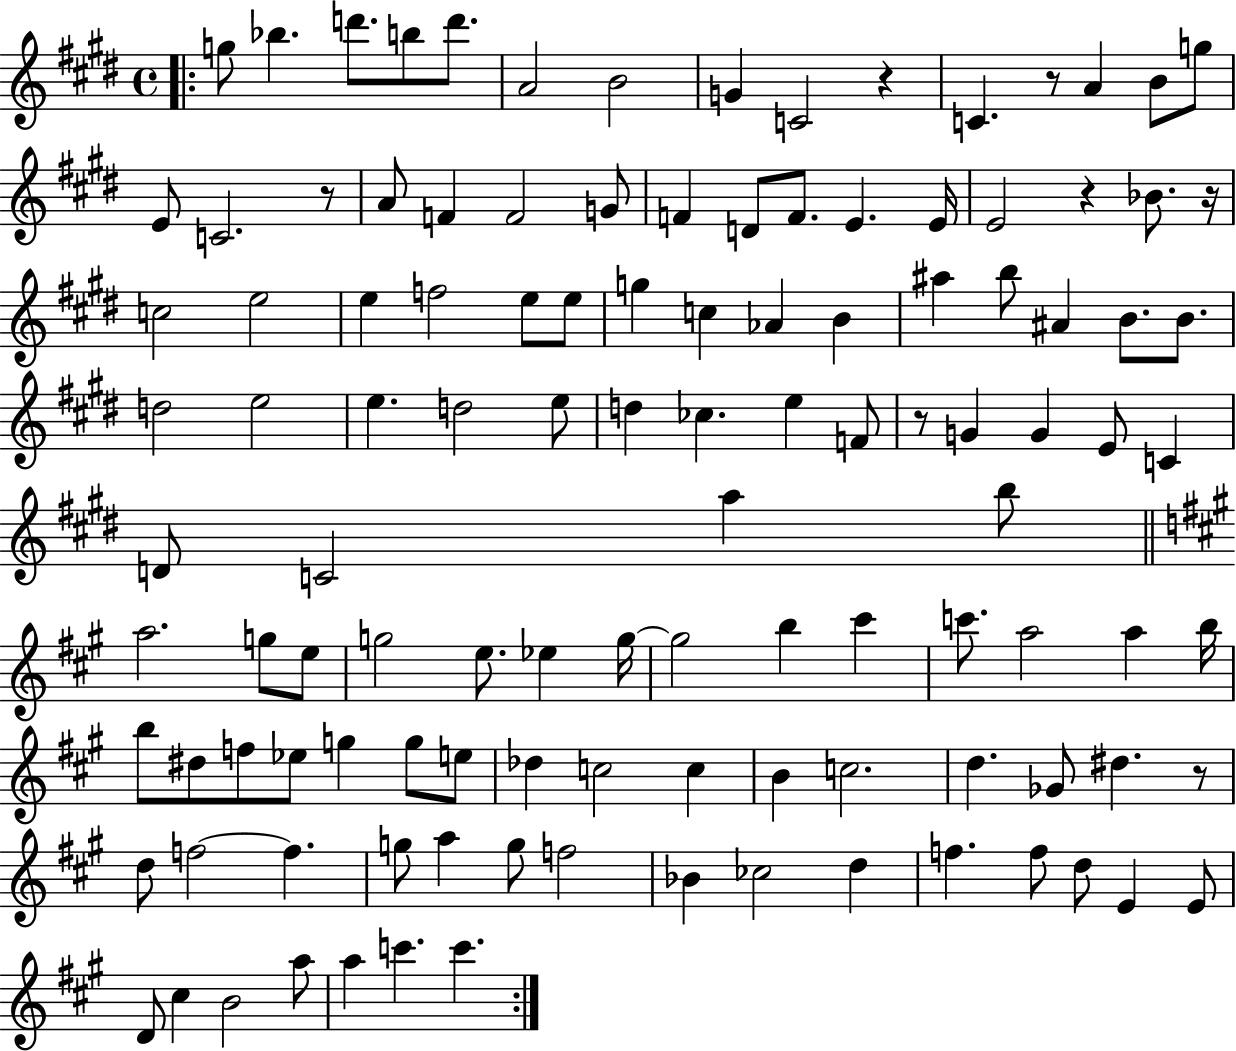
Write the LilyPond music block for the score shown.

{
  \clef treble
  \time 4/4
  \defaultTimeSignature
  \key e \major
  \repeat volta 2 { \bar ".|:" g''8 bes''4. d'''8. b''8 d'''8. | a'2 b'2 | g'4 c'2 r4 | c'4. r8 a'4 b'8 g''8 | \break e'8 c'2. r8 | a'8 f'4 f'2 g'8 | f'4 d'8 f'8. e'4. e'16 | e'2 r4 bes'8. r16 | \break c''2 e''2 | e''4 f''2 e''8 e''8 | g''4 c''4 aes'4 b'4 | ais''4 b''8 ais'4 b'8. b'8. | \break d''2 e''2 | e''4. d''2 e''8 | d''4 ces''4. e''4 f'8 | r8 g'4 g'4 e'8 c'4 | \break d'8 c'2 a''4 b''8 | \bar "||" \break \key a \major a''2. g''8 e''8 | g''2 e''8. ees''4 g''16~ | g''2 b''4 cis'''4 | c'''8. a''2 a''4 b''16 | \break b''8 dis''8 f''8 ees''8 g''4 g''8 e''8 | des''4 c''2 c''4 | b'4 c''2. | d''4. ges'8 dis''4. r8 | \break d''8 f''2~ f''4. | g''8 a''4 g''8 f''2 | bes'4 ces''2 d''4 | f''4. f''8 d''8 e'4 e'8 | \break d'8 cis''4 b'2 a''8 | a''4 c'''4. c'''4. | }
}